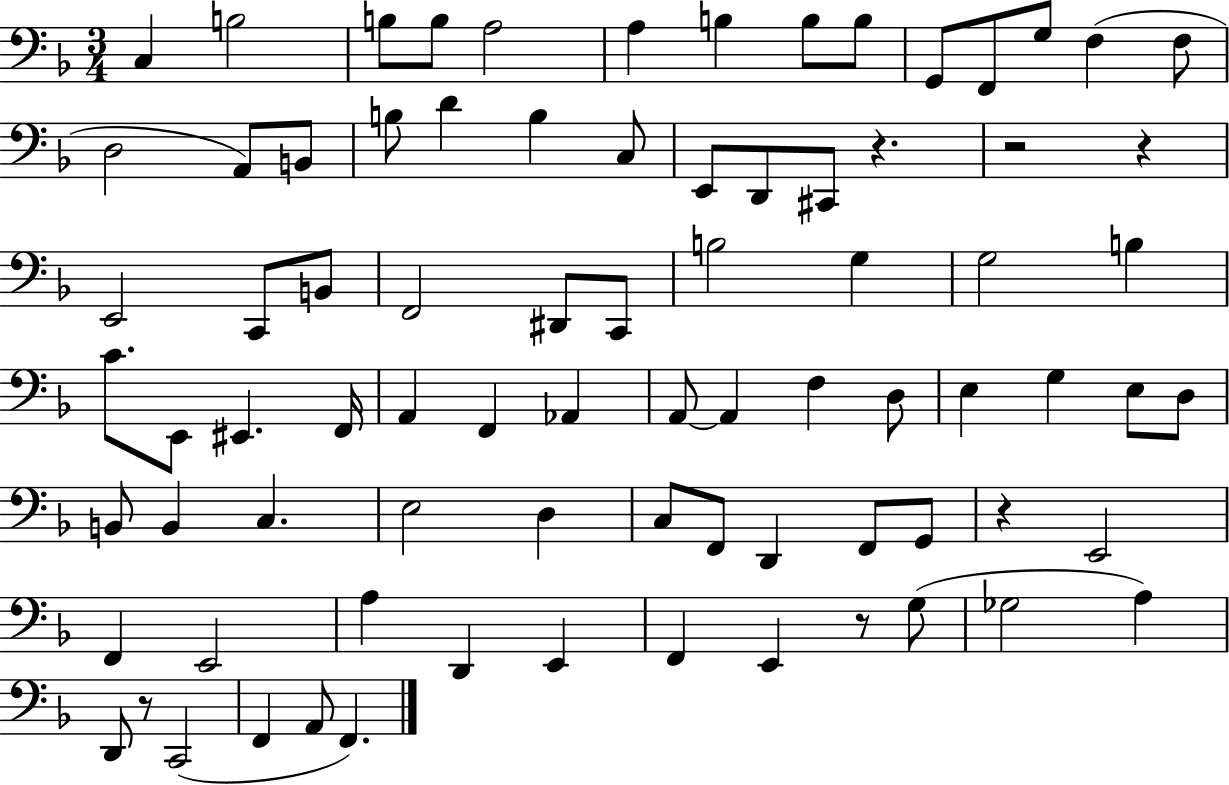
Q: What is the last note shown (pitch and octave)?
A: F2